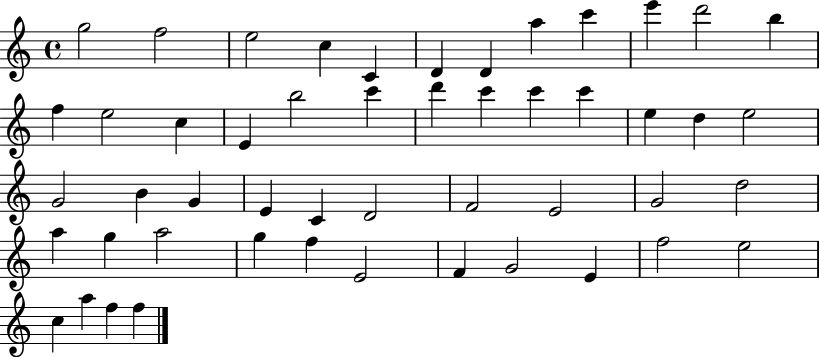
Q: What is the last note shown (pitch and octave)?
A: F5